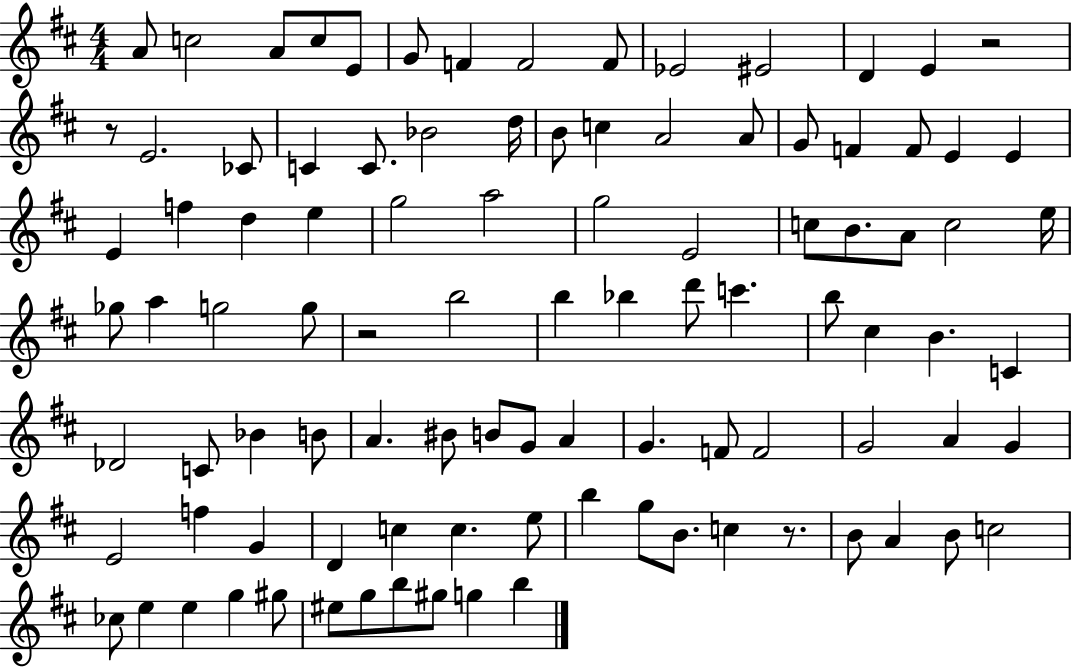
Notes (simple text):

A4/e C5/h A4/e C5/e E4/e G4/e F4/q F4/h F4/e Eb4/h E#4/h D4/q E4/q R/h R/e E4/h. Cb4/e C4/q C4/e. Bb4/h D5/s B4/e C5/q A4/h A4/e G4/e F4/q F4/e E4/q E4/q E4/q F5/q D5/q E5/q G5/h A5/h G5/h E4/h C5/e B4/e. A4/e C5/h E5/s Gb5/e A5/q G5/h G5/e R/h B5/h B5/q Bb5/q D6/e C6/q. B5/e C#5/q B4/q. C4/q Db4/h C4/e Bb4/q B4/e A4/q. B#4/e B4/e G4/e A4/q G4/q. F4/e F4/h G4/h A4/q G4/q E4/h F5/q G4/q D4/q C5/q C5/q. E5/e B5/q G5/e B4/e. C5/q R/e. B4/e A4/q B4/e C5/h Cb5/e E5/q E5/q G5/q G#5/e E#5/e G5/e B5/e G#5/e G5/q B5/q